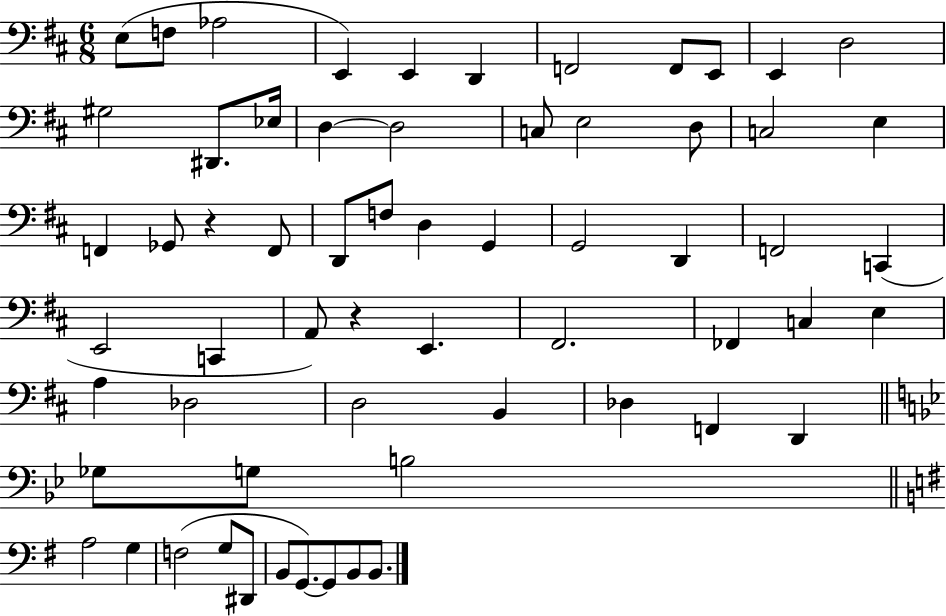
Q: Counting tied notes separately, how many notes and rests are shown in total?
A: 62